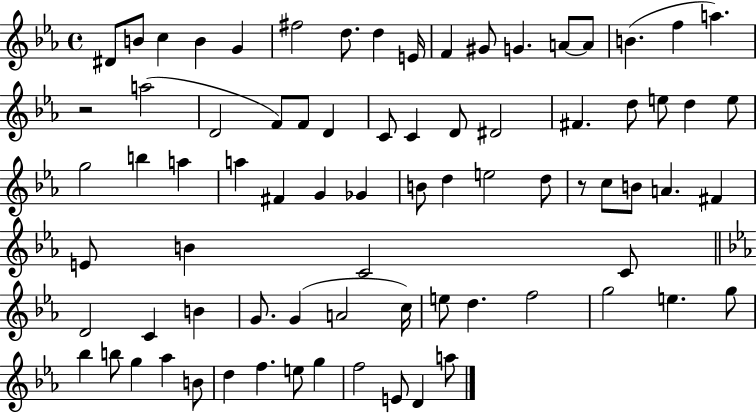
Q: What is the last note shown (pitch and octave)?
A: A5